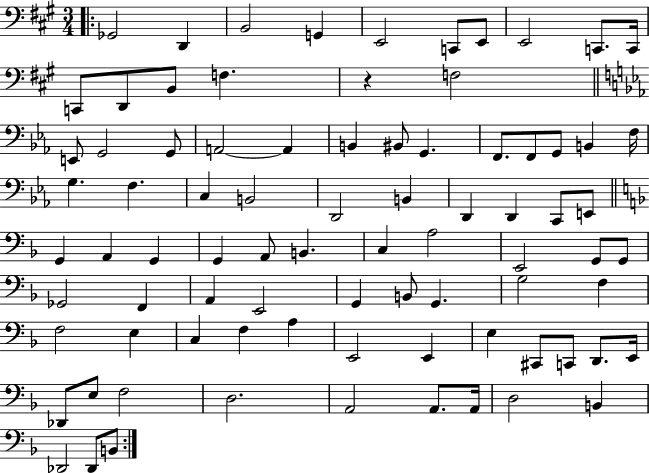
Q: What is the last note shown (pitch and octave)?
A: B2